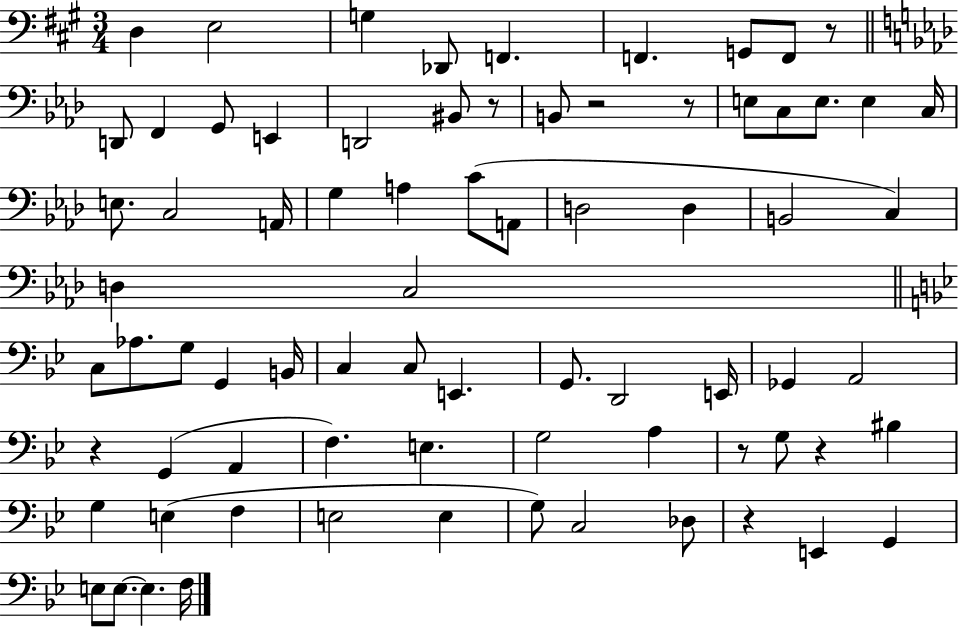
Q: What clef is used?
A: bass